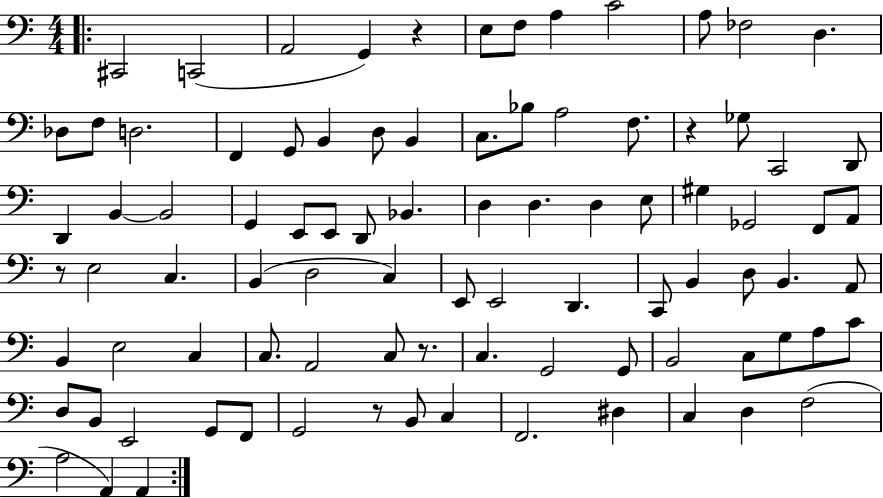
{
  \clef bass
  \numericTimeSignature
  \time 4/4
  \key c \major
  \repeat volta 2 { \bar ".|:" cis,2 c,2( | a,2 g,4) r4 | e8 f8 a4 c'2 | a8 fes2 d4. | \break des8 f8 d2. | f,4 g,8 b,4 d8 b,4 | c8. bes8 a2 f8. | r4 ges8 c,2 d,8 | \break d,4 b,4~ b,2 | g,4 e,8 e,8 d,8 bes,4. | d4 d4. d4 e8 | gis4 ges,2 f,8 a,8 | \break r8 e2 c4. | b,4( d2 c4) | e,8 e,2 d,4. | c,8 b,4 d8 b,4. a,8 | \break b,4 e2 c4 | c8. a,2 c8 r8. | c4. g,2 g,8 | b,2 c8 g8 a8 c'8 | \break d8 b,8 e,2 g,8 f,8 | g,2 r8 b,8 c4 | f,2. dis4 | c4 d4 f2( | \break a2 a,4) a,4 | }
}